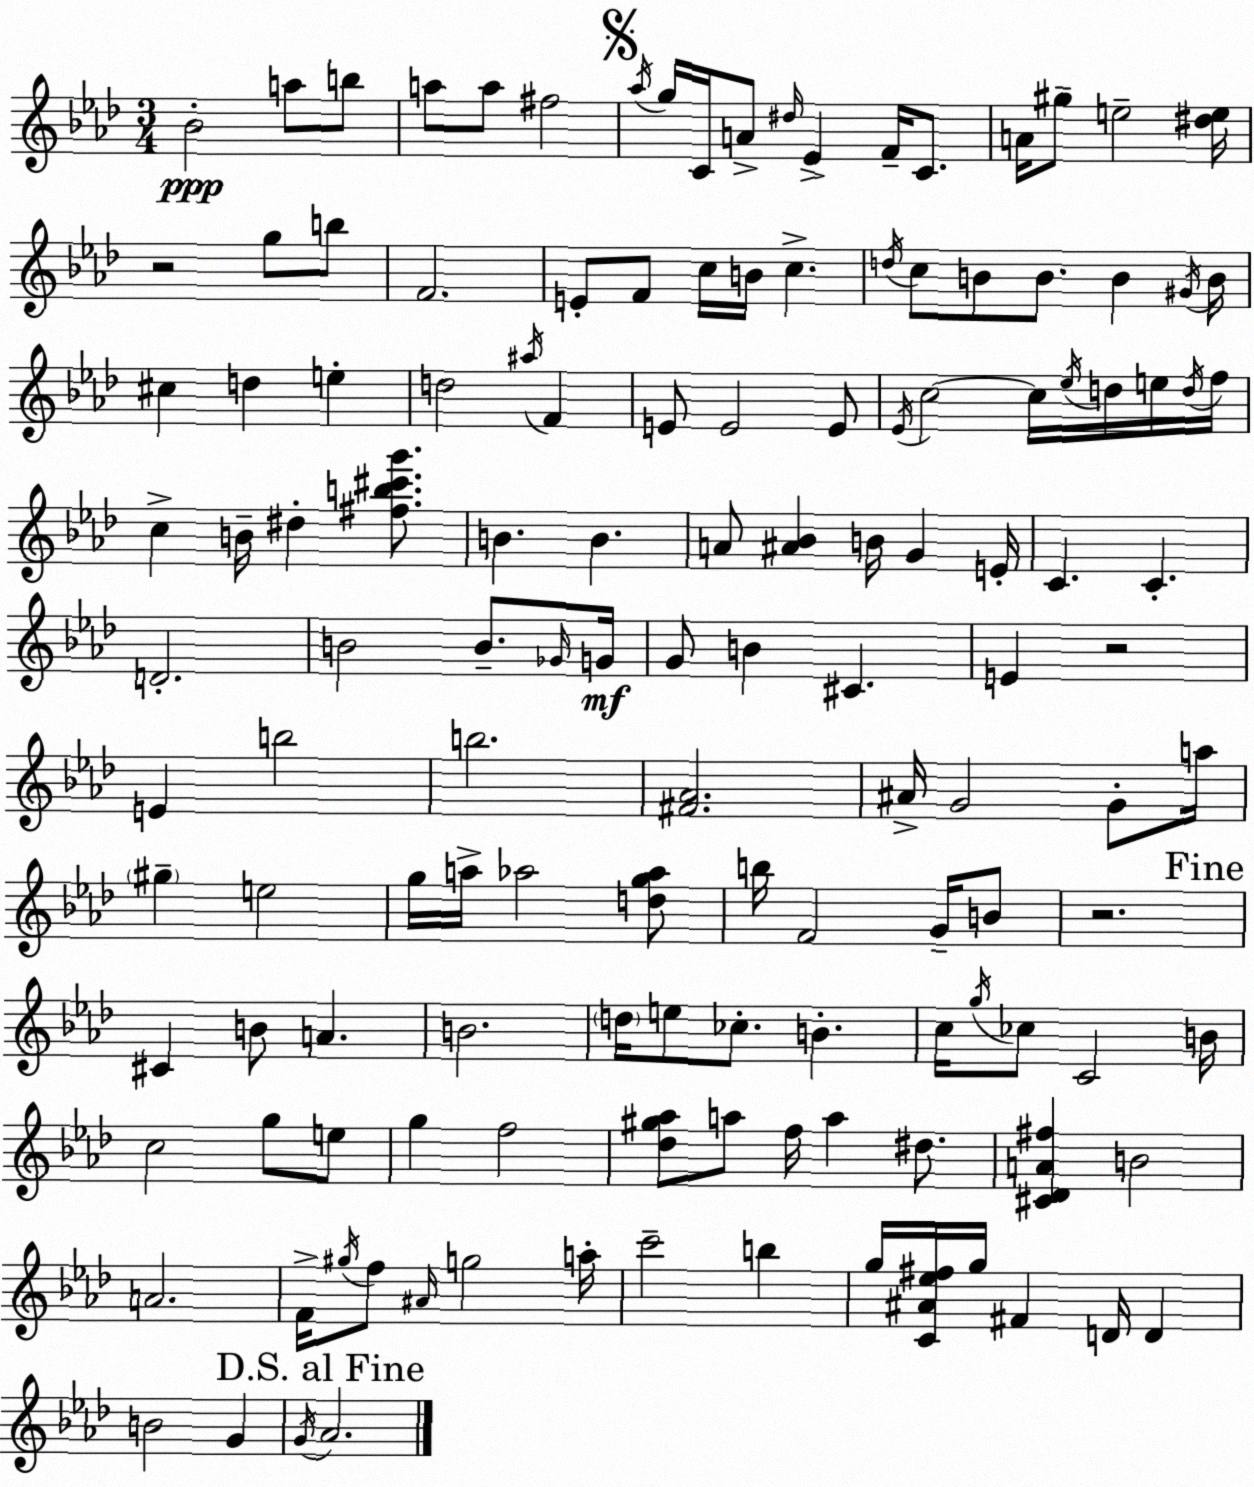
X:1
T:
M:3/4
L:1/8
K:Ab
!ppp!.B4 =a =b | =a =a ^f4 !segno!| {/a/2} g/2 C/2 !accent!=A {^d/2} !accent!E2 !tenuto!F/2 C3/2 | =A/2 !tenuto!^g !tenuto!=e4 [^d=e]/2 |
z4 g =b | F6 | .=E F c/2 =B/2 !accent!c3 | {/=d/2} c =B =B3/2 =B2 {/^G/2} =B/2 |
^c2 =d2 .=e2 | =d4 {/^a/2} F2 | =E =E4 =E | {/E/2} c4- c/2 {/e/2} =d/2 =e/2 {/=d/2} f/2 |
!accent!c2 !tenuto!=B/2 .^d2 [^f=b^c'g']3/2 | =B3 =B3 | =A [^AB]2 =B/2 G2 .=E/2 | C3 .C3 |
.=D6 | =B4 !tenuto!=B3/2 {_G/2} !mf!=G/2 | G =B2 ^C3 | =E2 z4 |
=E2 =b4 | =b6 | [^FA]6 | !accent!^A/2 G4 .G =a/2 |
!tenuto!^g2 =e4 | g/2 !accent!=a/2 _a4 [=dg_a] | =b/2 F4 !tenuto!G/2 =B | z6 "^Fine"|
^C2 =B =A3 | =B6 | =d/2 =e ._c3/2 .=B3 | c/2 {/g/2} _c =C4 =B/2 |
c4 g =e | g2 f4 | [d^ga] =a f/2 =a2 ^d3/2 | [^CD=A^f]2 =B4 |
=A6 | !accent!F/2 {/^g/2} f {^A/2} =g4 .=a/2 | !tenuto!c'4 =b2 | g/2 [C^Ae^f]/2 g/2 ^F2 =D/2 =D2 |
=B4 G2 | {/G/2} A6 "^D.S. al Fine"|]